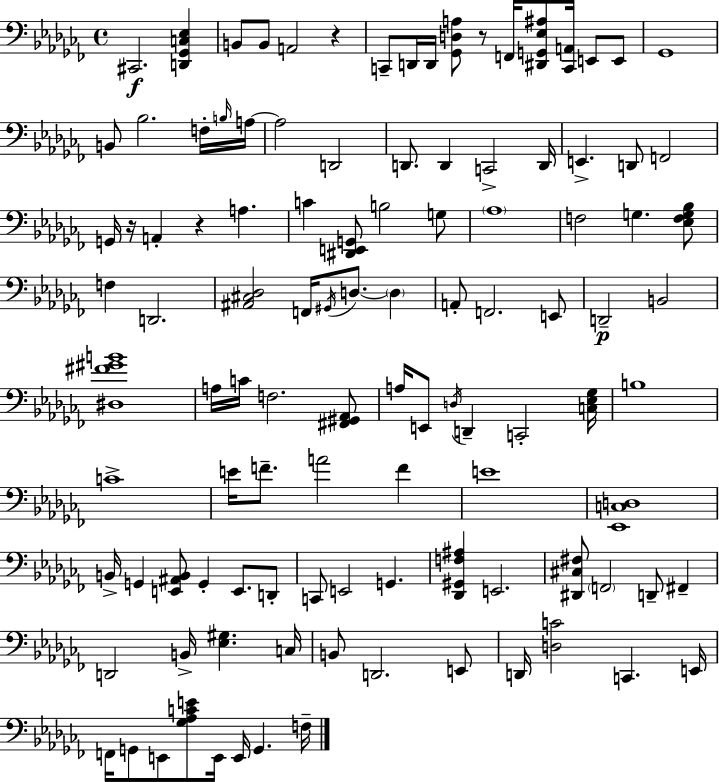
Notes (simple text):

C#2/h. [D2,Gb2,C3,Eb3]/q B2/e B2/e A2/h R/q C2/e D2/s D2/s [Gb2,D3,A3]/e R/e F2/s [D#2,G2,Eb3,A#3]/e [C2,A2]/s E2/e E2/e Gb2/w B2/e Bb3/h. F3/s {B3/s} A3/s A3/h D2/h D2/e. D2/q C2/h D2/s E2/q. D2/e F2/h G2/s R/s A2/q R/q A3/q. C4/q [D#2,E2,G2]/e B3/h G3/e Ab3/w F3/h G3/q. [Eb3,F3,G3,Bb3]/e F3/q D2/h. [A#2,C#3,Db3]/h F2/s {G#2/s} D3/e. D3/q A2/e F2/h. E2/e D2/h B2/h [D#3,F#4,G#4,B4]/w A3/s C4/s F3/h. [F#2,G#2,Ab2]/e A3/s E2/e {D3/s} D2/q C2/h [C3,Eb3,Gb3]/s B3/w C4/w E4/s F4/e. A4/h F4/q E4/w [Eb2,C3,D3]/w B2/s G2/q [E2,A#2,B2]/e G2/q E2/e. D2/e C2/e E2/h G2/q. [Db2,G#2,F3,A#3]/q E2/h. [D#2,C#3,F#3]/e F2/h D2/e F#2/q D2/h B2/s [Eb3,G#3]/q. C3/s B2/e D2/h. E2/e D2/s [D3,C4]/h C2/q. E2/s F2/s G2/e E2/e [Gb3,Ab3,C4,E4]/e E2/s E2/s G2/q. F3/s